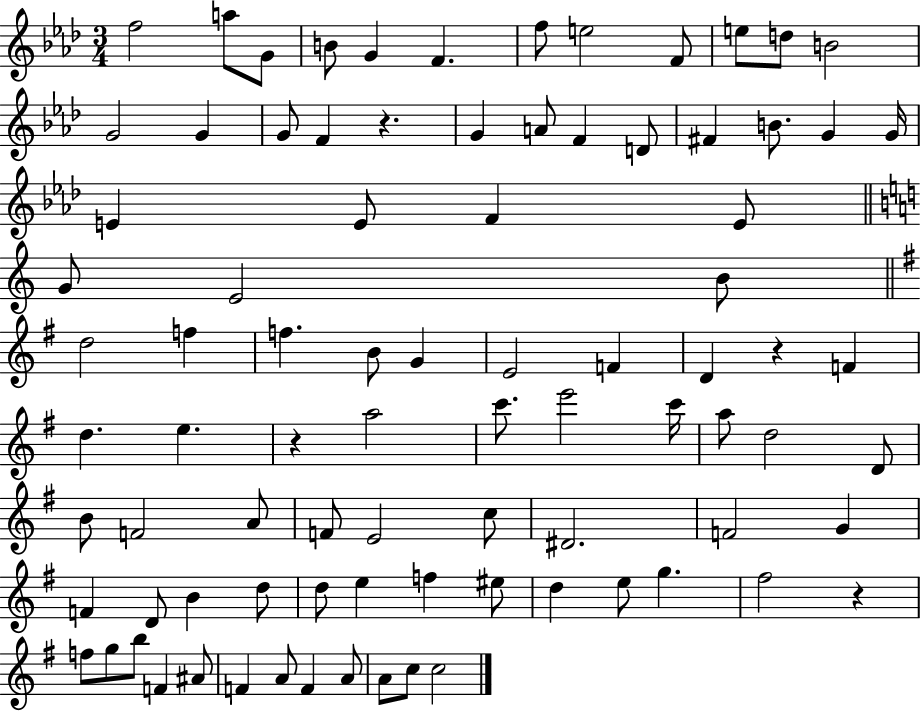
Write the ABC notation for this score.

X:1
T:
M:3/4
L:1/8
K:Ab
f4 =a G | =B G2 F3 | f =e4 F | =e =d =B4 |
G4 G2 | G F2 z3 | G2 =A F2 =D | ^F2 =B3/2 G2 G/2 |
=E2 =E F2 =E ||
K:C
G E4 B ||
K:G
d4 =f2 | =f3 B G2 | E4 =F2 | D2 z2 =F2 |
d3 e3 | z2 a4 | c'3/2 e'4 c'/2 | a d4 D |
B =F4 A | =F E4 c | ^D6 | =F4 G2 |
=F2 D B2 d | d e2 =f2 ^e | d2 e g3 | f4 z2 |
=f g b =F2 ^A | =F2 A =F2 A | A c c4 |]